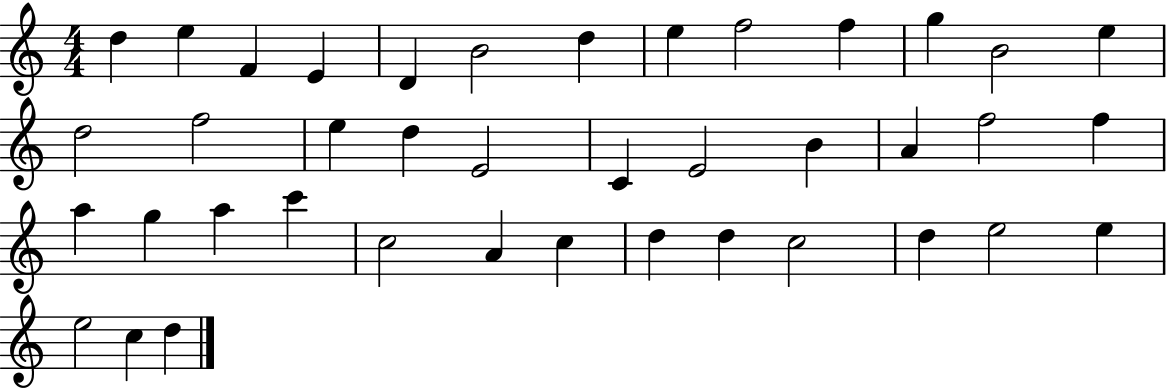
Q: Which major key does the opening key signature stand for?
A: C major